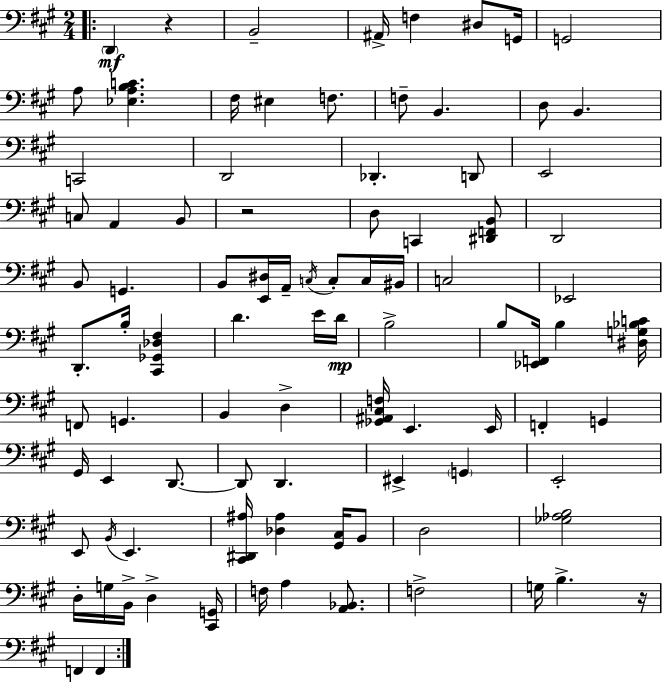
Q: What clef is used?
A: bass